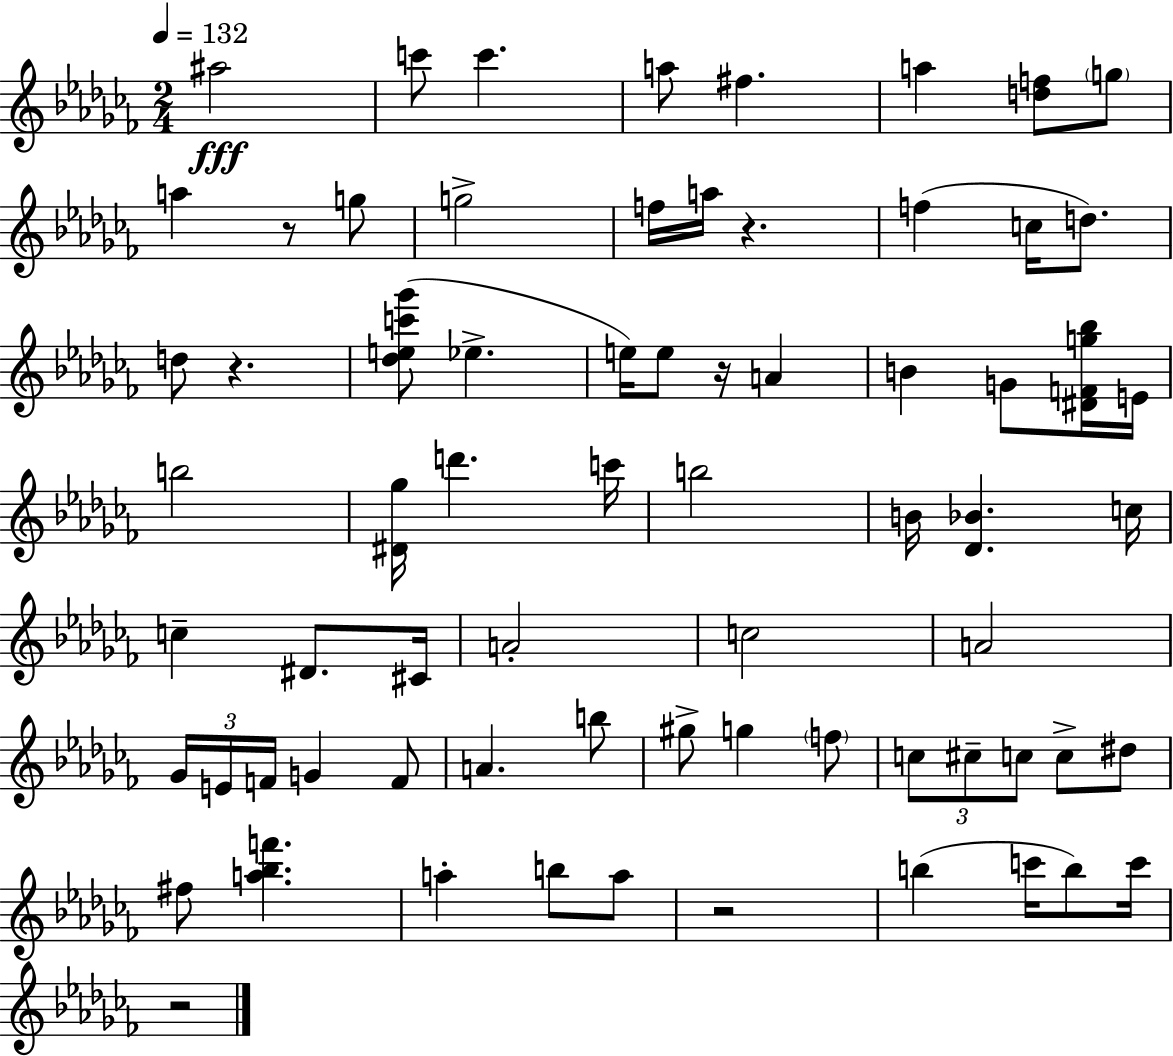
A#5/h C6/e C6/q. A5/e F#5/q. A5/q [D5,F5]/e G5/e A5/q R/e G5/e G5/h F5/s A5/s R/q. F5/q C5/s D5/e. D5/e R/q. [Db5,E5,C6,Gb6]/e Eb5/q. E5/s E5/e R/s A4/q B4/q G4/e [D#4,F4,G5,Bb5]/s E4/s B5/h [D#4,Gb5]/s D6/q. C6/s B5/h B4/s [Db4,Bb4]/q. C5/s C5/q D#4/e. C#4/s A4/h C5/h A4/h 3(Gb4/s E4/s F4/s) G4/q F4/e A4/q. B5/e G#5/e G5/q F5/e 3(C5/e C#5/e C5/e) C5/e D#5/e F#5/e [A5,Bb5,F6]/q. A5/q B5/e A5/e R/h B5/q C6/s B5/e C6/s R/h